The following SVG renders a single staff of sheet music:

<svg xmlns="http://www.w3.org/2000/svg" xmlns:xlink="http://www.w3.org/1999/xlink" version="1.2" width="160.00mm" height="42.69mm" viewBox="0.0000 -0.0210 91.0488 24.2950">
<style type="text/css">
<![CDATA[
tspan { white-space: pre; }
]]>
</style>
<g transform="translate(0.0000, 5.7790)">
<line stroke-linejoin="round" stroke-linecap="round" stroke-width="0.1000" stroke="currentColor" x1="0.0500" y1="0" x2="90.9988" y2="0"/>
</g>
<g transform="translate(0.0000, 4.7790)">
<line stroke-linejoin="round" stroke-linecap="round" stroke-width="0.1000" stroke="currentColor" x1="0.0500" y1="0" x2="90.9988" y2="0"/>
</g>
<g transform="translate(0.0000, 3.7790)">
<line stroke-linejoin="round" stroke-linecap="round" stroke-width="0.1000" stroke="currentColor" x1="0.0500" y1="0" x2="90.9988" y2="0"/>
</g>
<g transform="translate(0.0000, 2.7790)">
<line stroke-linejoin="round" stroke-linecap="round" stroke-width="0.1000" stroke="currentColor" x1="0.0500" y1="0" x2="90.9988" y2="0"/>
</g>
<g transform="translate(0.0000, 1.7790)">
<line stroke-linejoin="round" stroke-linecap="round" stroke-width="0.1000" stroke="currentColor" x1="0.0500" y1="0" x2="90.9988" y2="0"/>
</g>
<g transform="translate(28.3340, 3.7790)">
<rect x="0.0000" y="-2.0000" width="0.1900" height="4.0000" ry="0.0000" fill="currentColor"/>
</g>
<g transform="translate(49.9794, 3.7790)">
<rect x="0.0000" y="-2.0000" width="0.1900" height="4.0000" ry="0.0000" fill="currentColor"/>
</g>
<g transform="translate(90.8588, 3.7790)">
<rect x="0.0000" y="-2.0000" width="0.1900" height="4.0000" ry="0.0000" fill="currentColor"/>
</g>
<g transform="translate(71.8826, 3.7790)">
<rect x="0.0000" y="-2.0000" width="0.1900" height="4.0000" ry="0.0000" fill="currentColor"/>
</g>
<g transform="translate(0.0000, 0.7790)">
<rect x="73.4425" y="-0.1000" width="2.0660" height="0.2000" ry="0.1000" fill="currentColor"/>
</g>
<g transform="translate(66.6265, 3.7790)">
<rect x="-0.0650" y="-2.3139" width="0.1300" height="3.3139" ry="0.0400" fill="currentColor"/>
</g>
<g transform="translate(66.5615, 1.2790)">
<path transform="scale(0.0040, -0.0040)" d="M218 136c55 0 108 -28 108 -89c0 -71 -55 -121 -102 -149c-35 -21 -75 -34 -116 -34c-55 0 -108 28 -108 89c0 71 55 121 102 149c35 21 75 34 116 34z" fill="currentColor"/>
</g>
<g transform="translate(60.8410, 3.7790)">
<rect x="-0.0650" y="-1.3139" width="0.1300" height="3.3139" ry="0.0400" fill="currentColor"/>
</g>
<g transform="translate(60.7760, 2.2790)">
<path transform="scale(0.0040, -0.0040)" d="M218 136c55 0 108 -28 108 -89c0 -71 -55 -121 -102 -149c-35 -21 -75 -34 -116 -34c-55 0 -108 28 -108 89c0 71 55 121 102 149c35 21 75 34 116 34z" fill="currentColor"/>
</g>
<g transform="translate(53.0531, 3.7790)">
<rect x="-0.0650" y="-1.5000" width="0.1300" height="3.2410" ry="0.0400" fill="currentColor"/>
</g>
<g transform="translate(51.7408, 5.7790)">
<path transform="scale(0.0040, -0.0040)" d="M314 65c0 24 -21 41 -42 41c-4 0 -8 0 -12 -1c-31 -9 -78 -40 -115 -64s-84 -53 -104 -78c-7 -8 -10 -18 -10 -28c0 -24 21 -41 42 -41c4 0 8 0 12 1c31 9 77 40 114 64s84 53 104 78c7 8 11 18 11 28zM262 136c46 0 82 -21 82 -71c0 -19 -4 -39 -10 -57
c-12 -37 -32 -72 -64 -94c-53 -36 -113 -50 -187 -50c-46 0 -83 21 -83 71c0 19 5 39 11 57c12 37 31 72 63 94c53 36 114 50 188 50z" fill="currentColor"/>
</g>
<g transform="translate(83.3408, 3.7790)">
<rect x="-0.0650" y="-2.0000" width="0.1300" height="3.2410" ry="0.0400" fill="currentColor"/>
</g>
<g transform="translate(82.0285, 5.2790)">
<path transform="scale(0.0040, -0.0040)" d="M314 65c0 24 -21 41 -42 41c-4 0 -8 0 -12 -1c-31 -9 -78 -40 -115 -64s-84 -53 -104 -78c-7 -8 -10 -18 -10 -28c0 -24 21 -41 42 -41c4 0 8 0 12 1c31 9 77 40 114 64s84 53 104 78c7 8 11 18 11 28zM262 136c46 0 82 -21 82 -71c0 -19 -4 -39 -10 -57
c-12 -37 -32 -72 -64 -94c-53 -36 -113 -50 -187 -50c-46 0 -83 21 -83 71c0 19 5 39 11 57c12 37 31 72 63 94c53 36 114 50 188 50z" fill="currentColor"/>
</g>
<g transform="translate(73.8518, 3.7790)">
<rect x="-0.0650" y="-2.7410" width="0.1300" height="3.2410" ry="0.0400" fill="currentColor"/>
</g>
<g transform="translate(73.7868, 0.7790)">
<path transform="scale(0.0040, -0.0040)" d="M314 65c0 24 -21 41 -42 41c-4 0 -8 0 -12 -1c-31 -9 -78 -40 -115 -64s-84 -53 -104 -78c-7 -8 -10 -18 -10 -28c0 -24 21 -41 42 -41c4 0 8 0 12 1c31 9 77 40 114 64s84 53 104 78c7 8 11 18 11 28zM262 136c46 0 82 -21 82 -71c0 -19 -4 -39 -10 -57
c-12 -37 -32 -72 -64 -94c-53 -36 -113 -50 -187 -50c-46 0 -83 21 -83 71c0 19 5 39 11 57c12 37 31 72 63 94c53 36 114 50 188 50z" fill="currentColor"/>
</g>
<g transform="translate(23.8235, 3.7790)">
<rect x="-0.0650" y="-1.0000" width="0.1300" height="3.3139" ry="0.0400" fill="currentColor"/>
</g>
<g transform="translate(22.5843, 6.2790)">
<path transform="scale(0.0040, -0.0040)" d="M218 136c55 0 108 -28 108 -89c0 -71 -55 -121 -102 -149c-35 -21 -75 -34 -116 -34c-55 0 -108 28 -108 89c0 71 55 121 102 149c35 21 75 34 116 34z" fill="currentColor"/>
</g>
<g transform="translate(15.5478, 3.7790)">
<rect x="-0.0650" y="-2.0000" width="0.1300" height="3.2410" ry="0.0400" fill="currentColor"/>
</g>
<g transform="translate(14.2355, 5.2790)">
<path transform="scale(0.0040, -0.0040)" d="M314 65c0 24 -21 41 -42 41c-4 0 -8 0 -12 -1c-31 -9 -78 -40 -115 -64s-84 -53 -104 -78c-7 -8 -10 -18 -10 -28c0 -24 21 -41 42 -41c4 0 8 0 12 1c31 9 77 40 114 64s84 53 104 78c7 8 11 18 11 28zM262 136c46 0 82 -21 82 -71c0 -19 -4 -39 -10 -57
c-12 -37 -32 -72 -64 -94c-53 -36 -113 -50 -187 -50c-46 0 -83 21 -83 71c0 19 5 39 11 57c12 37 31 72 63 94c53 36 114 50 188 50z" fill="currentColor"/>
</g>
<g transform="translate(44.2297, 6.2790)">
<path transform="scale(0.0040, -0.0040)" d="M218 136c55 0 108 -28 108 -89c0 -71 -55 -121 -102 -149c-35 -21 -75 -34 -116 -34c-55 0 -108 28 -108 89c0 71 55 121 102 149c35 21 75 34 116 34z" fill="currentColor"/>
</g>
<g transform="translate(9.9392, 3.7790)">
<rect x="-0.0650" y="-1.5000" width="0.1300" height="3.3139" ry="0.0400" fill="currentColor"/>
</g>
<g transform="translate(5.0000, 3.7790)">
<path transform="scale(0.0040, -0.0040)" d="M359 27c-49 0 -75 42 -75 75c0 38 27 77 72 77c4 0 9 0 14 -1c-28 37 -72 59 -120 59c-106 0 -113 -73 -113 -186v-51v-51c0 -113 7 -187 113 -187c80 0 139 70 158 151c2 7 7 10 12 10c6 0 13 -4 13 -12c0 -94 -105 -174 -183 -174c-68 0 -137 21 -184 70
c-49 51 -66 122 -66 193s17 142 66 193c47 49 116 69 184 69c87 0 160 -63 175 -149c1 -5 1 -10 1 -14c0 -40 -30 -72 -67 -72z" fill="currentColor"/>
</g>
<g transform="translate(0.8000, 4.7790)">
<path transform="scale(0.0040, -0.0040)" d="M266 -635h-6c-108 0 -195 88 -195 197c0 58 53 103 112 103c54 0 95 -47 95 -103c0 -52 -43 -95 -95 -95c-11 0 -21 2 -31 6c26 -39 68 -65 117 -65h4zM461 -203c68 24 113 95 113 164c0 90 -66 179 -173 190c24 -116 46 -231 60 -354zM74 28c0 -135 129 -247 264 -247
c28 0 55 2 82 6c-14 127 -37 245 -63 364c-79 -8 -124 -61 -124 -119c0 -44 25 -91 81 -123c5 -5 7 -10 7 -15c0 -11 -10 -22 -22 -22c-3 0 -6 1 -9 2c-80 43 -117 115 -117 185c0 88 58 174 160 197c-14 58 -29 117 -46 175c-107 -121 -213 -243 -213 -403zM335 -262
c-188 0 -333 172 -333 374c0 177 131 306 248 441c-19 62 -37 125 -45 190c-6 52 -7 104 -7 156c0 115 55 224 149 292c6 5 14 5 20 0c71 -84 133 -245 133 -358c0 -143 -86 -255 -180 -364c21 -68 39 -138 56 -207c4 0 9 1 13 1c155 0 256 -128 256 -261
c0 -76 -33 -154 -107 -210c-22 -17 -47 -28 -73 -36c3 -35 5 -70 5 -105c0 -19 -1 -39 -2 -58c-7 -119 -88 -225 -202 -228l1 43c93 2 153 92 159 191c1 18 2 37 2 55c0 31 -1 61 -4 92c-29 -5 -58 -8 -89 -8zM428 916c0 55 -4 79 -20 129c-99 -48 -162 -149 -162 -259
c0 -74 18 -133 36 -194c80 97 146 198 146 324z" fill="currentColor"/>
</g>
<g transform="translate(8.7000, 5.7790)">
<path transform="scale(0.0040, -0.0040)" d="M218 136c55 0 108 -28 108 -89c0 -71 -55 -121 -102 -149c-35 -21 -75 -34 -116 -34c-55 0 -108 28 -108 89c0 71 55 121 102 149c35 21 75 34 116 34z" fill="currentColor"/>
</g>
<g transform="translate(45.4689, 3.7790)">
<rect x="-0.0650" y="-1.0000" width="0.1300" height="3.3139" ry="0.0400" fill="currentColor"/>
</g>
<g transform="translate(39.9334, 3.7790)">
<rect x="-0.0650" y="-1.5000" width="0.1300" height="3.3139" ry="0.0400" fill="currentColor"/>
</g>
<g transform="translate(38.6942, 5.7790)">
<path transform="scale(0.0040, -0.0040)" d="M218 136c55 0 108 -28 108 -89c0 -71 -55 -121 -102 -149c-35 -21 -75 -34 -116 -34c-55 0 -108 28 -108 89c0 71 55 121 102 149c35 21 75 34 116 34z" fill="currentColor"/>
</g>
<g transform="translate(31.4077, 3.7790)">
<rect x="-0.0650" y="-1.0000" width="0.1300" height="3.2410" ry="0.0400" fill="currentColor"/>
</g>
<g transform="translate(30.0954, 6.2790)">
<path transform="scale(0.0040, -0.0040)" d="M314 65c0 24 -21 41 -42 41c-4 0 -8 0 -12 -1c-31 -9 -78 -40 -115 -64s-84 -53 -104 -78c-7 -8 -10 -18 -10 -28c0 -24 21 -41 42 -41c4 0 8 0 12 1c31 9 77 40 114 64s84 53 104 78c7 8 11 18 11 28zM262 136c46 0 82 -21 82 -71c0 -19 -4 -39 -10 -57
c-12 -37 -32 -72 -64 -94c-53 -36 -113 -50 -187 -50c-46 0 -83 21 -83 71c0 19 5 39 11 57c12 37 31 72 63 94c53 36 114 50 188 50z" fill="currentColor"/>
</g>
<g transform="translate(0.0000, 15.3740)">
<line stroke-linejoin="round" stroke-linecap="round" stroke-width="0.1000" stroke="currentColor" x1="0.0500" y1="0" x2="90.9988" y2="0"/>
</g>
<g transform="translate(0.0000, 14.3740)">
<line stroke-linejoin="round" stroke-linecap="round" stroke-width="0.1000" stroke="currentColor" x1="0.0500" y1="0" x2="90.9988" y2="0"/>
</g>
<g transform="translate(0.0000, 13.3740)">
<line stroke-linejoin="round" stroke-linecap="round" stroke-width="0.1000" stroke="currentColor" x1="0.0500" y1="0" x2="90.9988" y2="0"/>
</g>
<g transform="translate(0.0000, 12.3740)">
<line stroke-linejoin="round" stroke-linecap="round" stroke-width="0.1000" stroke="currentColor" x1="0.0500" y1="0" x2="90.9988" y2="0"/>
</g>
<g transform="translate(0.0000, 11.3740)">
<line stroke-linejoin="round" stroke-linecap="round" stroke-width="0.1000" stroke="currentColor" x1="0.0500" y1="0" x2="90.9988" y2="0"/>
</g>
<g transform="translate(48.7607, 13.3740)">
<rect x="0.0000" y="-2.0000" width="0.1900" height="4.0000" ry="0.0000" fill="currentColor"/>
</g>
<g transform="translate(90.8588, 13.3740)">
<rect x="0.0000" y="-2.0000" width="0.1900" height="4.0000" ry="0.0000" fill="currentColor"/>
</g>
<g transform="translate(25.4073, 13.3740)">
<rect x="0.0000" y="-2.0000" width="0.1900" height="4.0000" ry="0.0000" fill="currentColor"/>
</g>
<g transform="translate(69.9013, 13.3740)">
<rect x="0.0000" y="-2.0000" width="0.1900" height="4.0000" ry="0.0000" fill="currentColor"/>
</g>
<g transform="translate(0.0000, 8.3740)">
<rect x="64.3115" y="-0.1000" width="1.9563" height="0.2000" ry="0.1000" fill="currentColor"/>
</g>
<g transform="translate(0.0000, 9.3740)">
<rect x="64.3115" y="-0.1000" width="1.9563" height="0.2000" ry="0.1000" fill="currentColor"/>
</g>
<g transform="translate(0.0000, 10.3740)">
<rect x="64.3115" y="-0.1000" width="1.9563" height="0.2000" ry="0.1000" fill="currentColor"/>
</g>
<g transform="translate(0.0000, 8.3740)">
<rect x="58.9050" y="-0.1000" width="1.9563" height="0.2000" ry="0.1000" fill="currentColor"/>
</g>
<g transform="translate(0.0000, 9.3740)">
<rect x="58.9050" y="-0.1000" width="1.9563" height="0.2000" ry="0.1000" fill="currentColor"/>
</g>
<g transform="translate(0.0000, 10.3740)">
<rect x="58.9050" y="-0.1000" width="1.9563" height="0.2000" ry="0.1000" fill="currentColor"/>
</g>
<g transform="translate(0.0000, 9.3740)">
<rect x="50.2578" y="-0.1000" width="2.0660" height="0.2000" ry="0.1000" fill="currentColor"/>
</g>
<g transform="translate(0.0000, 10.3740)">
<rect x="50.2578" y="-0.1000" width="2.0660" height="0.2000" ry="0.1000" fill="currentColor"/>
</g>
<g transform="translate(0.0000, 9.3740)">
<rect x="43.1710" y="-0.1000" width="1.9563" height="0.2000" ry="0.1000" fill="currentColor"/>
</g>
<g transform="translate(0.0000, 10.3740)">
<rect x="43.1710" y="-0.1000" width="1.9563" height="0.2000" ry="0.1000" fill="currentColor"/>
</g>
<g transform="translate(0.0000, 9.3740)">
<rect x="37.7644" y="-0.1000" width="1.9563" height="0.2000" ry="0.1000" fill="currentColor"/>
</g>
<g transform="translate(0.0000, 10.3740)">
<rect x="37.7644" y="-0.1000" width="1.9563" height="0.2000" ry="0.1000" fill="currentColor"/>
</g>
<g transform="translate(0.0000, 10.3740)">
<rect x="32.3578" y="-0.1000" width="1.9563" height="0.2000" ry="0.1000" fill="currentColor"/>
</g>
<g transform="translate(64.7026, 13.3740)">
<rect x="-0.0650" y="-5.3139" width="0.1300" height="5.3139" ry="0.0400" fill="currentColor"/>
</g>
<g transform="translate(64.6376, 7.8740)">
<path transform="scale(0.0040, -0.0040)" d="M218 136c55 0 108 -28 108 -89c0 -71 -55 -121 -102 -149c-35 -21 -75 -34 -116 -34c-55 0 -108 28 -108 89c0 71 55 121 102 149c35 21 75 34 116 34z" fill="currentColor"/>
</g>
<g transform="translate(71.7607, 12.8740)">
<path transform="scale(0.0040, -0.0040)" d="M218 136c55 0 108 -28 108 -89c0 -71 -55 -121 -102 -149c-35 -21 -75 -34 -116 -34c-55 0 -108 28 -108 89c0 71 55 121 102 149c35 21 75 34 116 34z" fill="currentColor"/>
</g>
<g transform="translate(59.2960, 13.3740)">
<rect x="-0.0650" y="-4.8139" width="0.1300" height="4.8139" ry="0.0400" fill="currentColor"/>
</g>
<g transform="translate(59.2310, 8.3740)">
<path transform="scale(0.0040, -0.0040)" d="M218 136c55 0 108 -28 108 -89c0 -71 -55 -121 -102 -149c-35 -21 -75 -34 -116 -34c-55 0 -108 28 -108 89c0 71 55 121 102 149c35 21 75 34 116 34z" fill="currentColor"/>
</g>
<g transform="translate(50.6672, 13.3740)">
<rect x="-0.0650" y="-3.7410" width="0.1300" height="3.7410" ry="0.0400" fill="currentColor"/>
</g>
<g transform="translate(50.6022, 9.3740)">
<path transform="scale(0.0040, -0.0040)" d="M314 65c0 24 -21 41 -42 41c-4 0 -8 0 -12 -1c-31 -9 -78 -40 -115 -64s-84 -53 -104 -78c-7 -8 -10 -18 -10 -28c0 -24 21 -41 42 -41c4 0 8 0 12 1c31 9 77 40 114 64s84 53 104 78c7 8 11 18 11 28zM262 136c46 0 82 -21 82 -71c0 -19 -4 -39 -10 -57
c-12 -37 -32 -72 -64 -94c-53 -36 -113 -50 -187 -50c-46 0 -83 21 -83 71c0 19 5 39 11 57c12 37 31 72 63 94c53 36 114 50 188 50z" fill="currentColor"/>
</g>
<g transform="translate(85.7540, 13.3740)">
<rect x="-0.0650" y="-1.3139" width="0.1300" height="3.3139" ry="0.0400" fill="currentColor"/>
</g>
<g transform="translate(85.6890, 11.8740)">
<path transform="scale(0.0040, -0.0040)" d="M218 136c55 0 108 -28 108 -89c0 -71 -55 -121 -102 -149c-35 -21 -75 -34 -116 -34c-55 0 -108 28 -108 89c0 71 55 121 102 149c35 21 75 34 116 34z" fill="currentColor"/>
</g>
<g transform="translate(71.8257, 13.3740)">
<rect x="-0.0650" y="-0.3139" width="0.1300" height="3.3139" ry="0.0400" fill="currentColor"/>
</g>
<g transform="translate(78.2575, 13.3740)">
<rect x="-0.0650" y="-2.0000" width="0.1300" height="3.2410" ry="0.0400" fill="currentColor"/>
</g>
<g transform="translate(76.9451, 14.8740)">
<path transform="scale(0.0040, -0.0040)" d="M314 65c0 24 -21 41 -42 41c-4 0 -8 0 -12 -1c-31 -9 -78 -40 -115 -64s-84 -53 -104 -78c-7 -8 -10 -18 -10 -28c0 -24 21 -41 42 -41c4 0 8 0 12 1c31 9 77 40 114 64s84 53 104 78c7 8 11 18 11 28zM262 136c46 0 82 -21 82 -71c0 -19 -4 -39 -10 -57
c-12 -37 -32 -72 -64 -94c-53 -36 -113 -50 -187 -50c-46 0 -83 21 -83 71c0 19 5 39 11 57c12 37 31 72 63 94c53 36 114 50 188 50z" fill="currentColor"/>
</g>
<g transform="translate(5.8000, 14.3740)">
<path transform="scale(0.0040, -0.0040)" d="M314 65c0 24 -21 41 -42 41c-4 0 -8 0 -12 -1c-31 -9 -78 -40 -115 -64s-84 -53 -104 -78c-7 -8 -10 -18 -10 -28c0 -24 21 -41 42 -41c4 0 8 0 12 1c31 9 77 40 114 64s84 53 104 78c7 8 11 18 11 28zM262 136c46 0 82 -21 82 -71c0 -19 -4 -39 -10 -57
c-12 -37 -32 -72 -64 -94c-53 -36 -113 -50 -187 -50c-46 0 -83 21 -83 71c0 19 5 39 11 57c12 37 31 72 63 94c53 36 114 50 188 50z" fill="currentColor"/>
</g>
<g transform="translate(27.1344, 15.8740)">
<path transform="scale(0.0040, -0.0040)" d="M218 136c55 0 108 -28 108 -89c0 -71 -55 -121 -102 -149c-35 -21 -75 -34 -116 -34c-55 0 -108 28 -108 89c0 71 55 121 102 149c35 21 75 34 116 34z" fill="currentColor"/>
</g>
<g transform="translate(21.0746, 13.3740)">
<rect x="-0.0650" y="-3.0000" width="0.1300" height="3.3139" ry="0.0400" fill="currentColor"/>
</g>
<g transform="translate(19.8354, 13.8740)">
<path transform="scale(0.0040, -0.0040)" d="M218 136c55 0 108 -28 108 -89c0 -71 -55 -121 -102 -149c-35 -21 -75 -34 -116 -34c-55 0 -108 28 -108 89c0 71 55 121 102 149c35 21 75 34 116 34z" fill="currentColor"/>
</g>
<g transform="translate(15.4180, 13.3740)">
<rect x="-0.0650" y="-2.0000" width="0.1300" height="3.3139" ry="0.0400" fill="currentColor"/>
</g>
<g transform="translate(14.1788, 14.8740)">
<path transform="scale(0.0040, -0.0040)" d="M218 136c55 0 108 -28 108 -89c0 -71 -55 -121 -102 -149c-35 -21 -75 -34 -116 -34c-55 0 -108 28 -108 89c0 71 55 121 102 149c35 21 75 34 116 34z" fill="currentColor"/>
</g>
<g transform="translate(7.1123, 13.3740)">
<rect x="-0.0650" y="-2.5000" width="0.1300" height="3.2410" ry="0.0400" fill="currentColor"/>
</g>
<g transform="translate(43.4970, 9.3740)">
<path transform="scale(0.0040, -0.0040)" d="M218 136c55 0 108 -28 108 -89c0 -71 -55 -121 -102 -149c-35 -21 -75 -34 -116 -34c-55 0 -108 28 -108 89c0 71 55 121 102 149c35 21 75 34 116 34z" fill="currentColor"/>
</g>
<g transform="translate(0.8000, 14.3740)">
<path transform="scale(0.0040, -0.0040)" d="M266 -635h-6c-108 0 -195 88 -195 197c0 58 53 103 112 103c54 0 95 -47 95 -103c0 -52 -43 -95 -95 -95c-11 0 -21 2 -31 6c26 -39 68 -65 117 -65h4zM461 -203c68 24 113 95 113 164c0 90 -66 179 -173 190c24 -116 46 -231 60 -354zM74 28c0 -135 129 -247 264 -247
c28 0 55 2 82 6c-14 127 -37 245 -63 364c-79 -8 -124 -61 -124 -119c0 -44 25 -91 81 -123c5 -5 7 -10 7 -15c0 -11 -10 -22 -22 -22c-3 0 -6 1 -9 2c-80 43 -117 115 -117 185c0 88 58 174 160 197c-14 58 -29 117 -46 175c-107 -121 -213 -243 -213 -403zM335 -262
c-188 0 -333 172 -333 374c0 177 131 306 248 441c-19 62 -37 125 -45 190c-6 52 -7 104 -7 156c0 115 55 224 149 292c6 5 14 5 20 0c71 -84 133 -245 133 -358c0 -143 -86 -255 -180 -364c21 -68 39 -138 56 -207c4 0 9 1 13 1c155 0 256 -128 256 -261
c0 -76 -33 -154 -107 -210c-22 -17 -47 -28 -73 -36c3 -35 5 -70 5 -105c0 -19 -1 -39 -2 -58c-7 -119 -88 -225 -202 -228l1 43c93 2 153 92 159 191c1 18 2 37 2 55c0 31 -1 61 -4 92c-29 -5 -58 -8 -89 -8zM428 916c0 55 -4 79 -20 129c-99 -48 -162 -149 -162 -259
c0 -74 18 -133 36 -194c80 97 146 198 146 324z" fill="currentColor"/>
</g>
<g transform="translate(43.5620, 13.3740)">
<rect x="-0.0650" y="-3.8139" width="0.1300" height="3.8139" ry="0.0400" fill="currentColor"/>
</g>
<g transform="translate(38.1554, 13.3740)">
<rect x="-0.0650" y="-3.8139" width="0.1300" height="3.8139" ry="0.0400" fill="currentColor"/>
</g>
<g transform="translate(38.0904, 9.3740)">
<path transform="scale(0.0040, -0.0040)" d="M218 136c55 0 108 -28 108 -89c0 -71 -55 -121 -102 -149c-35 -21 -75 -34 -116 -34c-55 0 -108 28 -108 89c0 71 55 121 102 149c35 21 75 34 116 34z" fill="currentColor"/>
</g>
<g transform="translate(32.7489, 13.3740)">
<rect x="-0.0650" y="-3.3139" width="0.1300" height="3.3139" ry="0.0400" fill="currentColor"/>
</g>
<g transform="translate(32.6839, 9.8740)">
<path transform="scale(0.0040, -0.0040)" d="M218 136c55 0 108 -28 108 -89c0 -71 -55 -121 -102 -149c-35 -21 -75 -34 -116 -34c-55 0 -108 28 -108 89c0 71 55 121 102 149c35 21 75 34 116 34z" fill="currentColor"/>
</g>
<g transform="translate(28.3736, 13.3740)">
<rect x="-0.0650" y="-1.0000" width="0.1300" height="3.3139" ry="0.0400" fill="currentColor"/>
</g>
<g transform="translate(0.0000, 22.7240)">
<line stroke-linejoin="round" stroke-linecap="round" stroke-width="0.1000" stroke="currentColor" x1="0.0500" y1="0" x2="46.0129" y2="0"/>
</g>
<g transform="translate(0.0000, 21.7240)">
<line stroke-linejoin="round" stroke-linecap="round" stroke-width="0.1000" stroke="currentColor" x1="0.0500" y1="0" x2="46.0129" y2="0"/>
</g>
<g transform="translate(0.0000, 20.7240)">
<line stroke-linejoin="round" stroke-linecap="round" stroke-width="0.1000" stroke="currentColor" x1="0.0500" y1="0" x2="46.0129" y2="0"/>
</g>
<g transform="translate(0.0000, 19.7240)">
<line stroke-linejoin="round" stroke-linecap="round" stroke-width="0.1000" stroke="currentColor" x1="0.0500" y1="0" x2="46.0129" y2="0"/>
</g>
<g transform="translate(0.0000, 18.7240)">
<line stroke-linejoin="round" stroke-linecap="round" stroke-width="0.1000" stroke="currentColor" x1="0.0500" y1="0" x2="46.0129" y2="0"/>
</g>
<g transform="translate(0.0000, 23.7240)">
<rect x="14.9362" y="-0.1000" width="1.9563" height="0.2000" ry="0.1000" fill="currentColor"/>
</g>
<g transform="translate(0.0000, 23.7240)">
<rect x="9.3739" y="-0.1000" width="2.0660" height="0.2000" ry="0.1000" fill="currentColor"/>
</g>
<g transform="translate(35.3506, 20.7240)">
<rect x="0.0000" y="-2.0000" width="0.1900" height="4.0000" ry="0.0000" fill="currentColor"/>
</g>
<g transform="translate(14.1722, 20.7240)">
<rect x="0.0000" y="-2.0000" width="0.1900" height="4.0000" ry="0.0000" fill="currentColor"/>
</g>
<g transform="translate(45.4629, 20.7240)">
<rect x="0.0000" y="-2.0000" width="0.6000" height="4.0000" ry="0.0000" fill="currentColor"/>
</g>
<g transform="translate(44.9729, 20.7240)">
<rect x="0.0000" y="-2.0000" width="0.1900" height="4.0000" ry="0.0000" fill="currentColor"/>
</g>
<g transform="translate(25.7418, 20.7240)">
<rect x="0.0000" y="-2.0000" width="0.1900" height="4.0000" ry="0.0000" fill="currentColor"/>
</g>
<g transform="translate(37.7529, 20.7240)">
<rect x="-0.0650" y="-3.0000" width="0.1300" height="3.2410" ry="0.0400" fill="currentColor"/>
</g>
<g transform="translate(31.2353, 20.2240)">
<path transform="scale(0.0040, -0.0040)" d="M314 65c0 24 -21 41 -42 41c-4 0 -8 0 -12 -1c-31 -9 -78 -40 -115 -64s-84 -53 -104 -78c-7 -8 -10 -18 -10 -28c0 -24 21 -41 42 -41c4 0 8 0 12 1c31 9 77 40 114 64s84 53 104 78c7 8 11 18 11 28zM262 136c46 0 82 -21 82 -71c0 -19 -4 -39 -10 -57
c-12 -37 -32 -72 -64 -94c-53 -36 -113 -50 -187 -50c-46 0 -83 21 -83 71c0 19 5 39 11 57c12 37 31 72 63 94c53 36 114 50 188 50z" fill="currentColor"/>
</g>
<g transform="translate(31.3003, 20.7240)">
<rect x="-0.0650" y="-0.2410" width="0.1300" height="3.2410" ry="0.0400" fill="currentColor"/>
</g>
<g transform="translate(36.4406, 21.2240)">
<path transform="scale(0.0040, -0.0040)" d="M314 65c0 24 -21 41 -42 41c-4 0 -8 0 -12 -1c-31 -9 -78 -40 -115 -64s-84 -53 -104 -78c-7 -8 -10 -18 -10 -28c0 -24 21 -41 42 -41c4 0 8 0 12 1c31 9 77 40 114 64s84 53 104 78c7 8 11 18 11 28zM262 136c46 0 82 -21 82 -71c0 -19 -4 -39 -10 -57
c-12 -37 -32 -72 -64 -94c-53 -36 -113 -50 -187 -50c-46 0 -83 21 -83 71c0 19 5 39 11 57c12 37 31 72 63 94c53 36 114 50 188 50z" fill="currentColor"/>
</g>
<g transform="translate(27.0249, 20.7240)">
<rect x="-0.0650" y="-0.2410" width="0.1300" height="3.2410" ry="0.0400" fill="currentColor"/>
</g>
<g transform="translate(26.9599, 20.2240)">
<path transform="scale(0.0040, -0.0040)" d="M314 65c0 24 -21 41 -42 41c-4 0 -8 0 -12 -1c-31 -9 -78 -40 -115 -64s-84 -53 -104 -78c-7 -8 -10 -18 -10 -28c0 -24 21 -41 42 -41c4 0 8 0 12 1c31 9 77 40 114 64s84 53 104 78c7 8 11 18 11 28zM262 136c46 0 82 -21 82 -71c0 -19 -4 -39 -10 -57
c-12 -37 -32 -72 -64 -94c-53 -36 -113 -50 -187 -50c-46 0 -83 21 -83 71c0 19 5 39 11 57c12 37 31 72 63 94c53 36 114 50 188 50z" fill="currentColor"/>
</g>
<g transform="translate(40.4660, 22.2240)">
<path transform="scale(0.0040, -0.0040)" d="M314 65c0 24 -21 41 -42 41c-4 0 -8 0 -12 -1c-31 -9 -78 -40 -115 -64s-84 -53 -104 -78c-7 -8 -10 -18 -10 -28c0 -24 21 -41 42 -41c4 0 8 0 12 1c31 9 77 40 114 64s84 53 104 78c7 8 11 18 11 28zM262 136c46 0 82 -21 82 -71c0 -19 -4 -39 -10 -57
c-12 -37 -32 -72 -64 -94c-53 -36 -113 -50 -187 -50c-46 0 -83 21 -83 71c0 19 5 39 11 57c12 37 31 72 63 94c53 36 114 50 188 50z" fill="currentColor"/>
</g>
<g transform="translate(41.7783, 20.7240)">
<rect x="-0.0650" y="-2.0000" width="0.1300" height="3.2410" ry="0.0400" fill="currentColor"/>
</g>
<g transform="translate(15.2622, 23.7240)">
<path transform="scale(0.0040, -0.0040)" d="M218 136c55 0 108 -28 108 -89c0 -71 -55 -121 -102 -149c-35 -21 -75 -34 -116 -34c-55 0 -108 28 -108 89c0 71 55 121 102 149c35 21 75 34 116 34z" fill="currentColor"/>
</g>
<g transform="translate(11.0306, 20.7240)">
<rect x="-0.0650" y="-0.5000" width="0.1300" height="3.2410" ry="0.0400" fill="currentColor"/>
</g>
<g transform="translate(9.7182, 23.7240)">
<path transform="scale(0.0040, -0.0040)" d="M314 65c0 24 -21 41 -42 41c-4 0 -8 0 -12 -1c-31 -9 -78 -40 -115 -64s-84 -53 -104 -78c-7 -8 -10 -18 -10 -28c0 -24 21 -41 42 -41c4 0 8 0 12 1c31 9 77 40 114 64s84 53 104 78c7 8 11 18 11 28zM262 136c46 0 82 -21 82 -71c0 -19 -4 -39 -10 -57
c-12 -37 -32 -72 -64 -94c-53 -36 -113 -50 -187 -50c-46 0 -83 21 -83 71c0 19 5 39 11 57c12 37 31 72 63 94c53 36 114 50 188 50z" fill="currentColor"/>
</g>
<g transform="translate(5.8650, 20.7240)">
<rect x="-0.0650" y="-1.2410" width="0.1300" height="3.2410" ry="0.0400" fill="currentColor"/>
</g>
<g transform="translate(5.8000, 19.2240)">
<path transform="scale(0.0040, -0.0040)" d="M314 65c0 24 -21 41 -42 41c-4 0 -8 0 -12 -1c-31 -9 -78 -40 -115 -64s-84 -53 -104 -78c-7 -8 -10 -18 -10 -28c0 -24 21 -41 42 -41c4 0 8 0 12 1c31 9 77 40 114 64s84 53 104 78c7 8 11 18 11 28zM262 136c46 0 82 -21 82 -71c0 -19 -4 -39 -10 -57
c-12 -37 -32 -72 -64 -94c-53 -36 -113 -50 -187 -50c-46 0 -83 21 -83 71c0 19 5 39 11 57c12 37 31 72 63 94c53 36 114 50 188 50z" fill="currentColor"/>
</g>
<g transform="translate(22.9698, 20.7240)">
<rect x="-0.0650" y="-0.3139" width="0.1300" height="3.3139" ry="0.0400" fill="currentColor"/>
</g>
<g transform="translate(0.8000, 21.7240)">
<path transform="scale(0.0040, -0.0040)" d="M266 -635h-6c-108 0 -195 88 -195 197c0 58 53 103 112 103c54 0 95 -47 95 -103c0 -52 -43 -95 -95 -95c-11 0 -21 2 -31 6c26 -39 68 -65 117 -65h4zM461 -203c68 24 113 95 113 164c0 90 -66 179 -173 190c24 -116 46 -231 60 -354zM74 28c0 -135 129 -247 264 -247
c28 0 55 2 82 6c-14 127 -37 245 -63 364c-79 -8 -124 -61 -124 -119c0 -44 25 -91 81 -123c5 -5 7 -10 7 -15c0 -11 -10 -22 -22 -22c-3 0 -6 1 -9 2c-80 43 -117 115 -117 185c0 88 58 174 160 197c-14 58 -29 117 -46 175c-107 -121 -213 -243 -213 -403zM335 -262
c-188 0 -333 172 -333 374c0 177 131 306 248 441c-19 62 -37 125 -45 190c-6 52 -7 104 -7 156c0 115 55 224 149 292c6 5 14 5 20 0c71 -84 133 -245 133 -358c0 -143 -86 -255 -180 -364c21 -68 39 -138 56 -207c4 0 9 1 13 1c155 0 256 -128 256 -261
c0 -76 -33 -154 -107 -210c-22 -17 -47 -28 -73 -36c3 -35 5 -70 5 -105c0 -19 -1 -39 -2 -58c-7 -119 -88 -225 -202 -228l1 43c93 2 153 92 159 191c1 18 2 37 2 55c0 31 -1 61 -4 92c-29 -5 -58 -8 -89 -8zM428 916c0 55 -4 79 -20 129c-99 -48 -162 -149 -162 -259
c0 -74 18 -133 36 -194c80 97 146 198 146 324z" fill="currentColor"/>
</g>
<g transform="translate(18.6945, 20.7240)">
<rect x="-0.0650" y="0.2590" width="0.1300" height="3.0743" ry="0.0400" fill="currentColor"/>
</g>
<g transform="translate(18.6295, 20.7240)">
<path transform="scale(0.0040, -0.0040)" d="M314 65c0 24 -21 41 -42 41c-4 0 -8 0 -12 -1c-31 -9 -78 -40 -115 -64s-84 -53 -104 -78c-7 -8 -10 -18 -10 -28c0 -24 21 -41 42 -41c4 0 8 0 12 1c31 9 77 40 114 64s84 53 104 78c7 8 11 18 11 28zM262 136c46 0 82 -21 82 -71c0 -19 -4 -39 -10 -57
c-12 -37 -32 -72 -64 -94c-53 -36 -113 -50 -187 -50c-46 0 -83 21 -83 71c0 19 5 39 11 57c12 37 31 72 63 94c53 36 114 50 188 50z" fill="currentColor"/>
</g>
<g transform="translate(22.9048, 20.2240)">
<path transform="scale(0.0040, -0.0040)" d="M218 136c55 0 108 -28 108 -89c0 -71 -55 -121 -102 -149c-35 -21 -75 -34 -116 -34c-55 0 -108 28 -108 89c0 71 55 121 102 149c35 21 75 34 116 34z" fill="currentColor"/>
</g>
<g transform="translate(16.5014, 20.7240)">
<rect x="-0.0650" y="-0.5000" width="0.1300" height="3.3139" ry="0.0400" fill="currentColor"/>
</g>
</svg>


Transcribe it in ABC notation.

X:1
T:
M:C
L:1/8
K:C
E2 F4 D2 | D4 E2 D2 | E4 e2 g2 | a4 F4 |
G4 F2 A2 | D2 b2 c'2 c'2 | c'4 e'2 f'2 | c2 F4 e2 |
e4 C4 | C2 B4 c2 | c4 c4 | A4 F4 |]